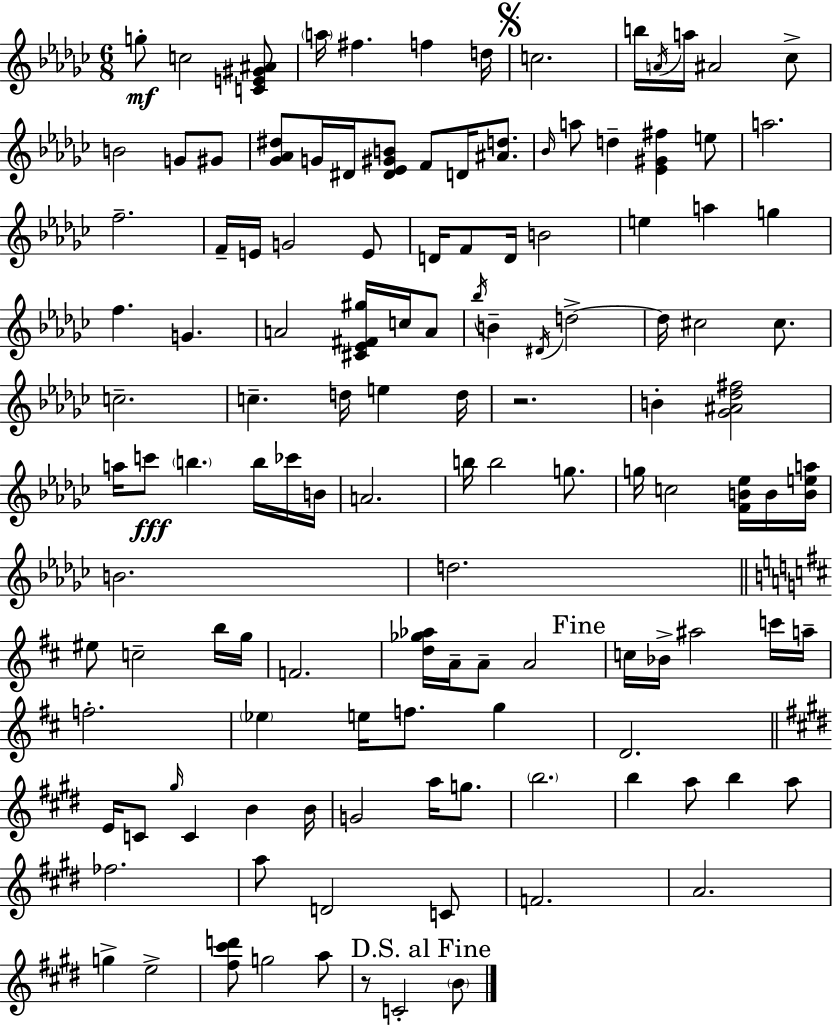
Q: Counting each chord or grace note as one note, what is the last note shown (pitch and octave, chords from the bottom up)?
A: B4